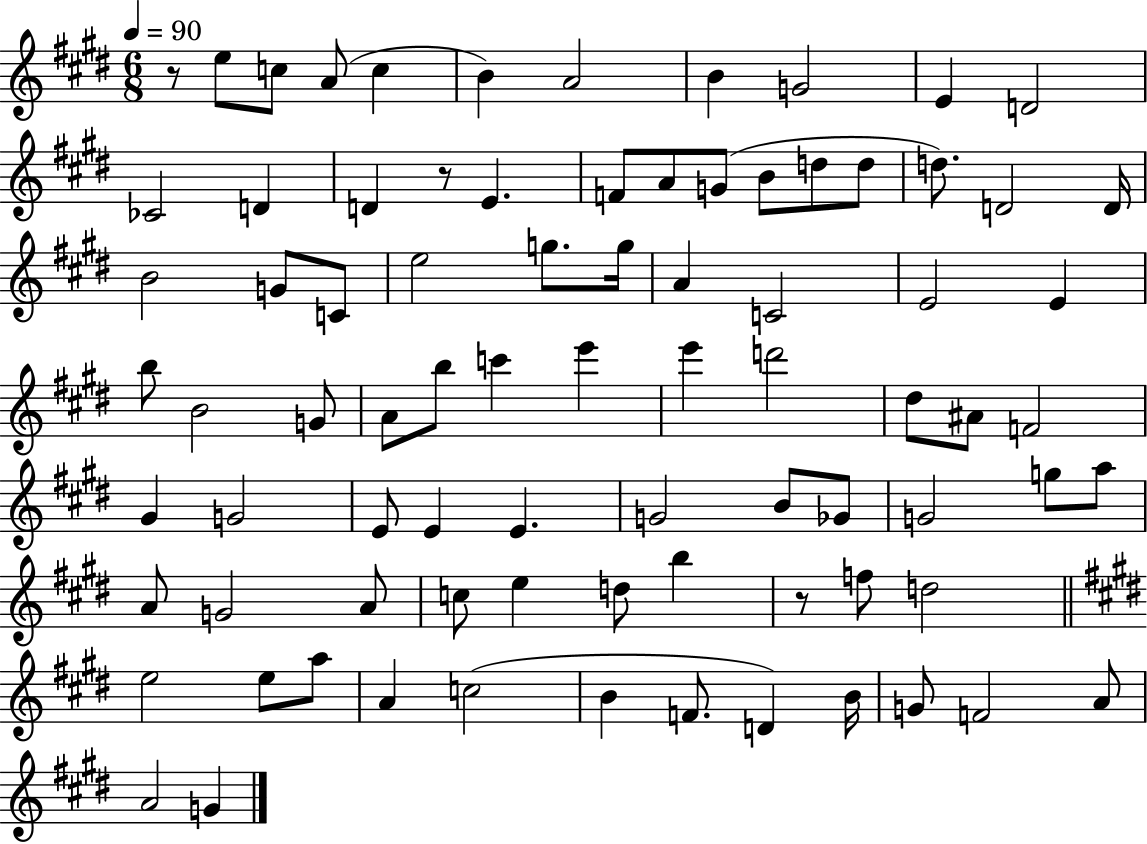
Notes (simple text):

R/e E5/e C5/e A4/e C5/q B4/q A4/h B4/q G4/h E4/q D4/h Cb4/h D4/q D4/q R/e E4/q. F4/e A4/e G4/e B4/e D5/e D5/e D5/e. D4/h D4/s B4/h G4/e C4/e E5/h G5/e. G5/s A4/q C4/h E4/h E4/q B5/e B4/h G4/e A4/e B5/e C6/q E6/q E6/q D6/h D#5/e A#4/e F4/h G#4/q G4/h E4/e E4/q E4/q. G4/h B4/e Gb4/e G4/h G5/e A5/e A4/e G4/h A4/e C5/e E5/q D5/e B5/q R/e F5/e D5/h E5/h E5/e A5/e A4/q C5/h B4/q F4/e. D4/q B4/s G4/e F4/h A4/e A4/h G4/q